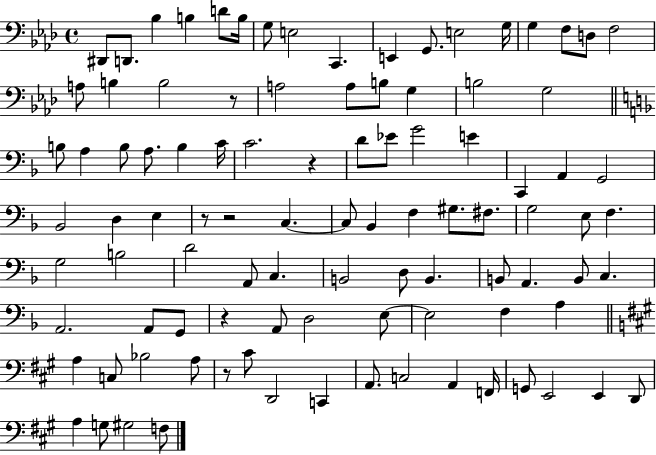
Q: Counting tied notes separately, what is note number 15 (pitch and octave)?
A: F3